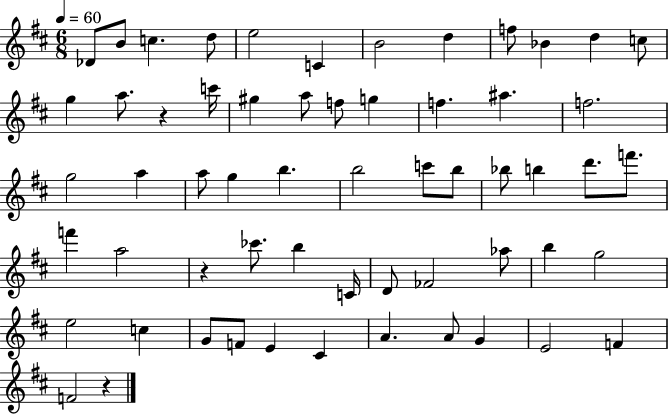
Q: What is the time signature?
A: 6/8